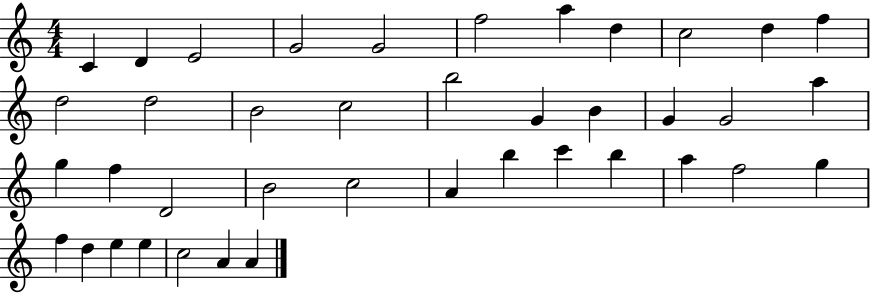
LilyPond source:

{
  \clef treble
  \numericTimeSignature
  \time 4/4
  \key c \major
  c'4 d'4 e'2 | g'2 g'2 | f''2 a''4 d''4 | c''2 d''4 f''4 | \break d''2 d''2 | b'2 c''2 | b''2 g'4 b'4 | g'4 g'2 a''4 | \break g''4 f''4 d'2 | b'2 c''2 | a'4 b''4 c'''4 b''4 | a''4 f''2 g''4 | \break f''4 d''4 e''4 e''4 | c''2 a'4 a'4 | \bar "|."
}